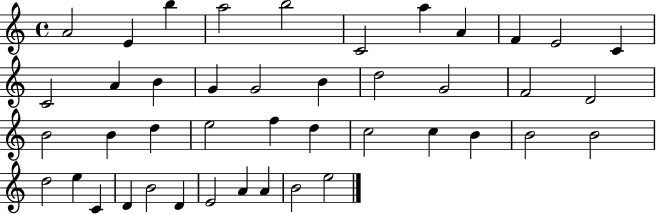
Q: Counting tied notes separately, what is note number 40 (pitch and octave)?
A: A4